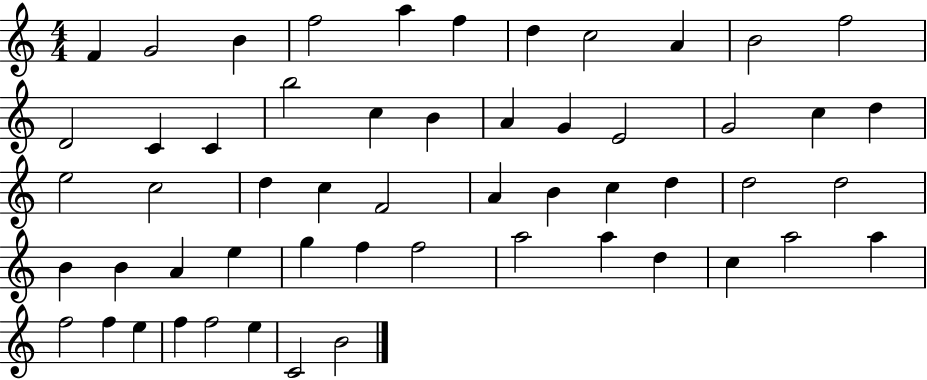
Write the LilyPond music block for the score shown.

{
  \clef treble
  \numericTimeSignature
  \time 4/4
  \key c \major
  f'4 g'2 b'4 | f''2 a''4 f''4 | d''4 c''2 a'4 | b'2 f''2 | \break d'2 c'4 c'4 | b''2 c''4 b'4 | a'4 g'4 e'2 | g'2 c''4 d''4 | \break e''2 c''2 | d''4 c''4 f'2 | a'4 b'4 c''4 d''4 | d''2 d''2 | \break b'4 b'4 a'4 e''4 | g''4 f''4 f''2 | a''2 a''4 d''4 | c''4 a''2 a''4 | \break f''2 f''4 e''4 | f''4 f''2 e''4 | c'2 b'2 | \bar "|."
}